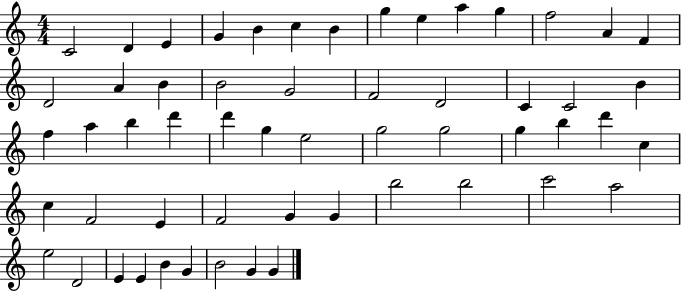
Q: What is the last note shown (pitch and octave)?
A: G4